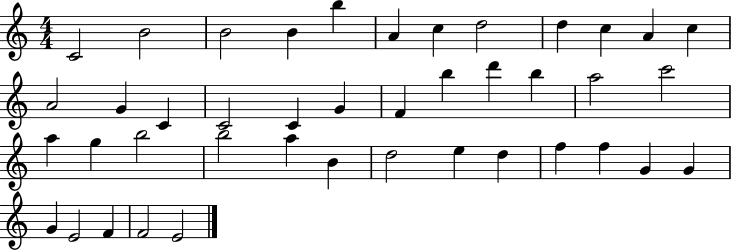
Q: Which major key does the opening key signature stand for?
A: C major